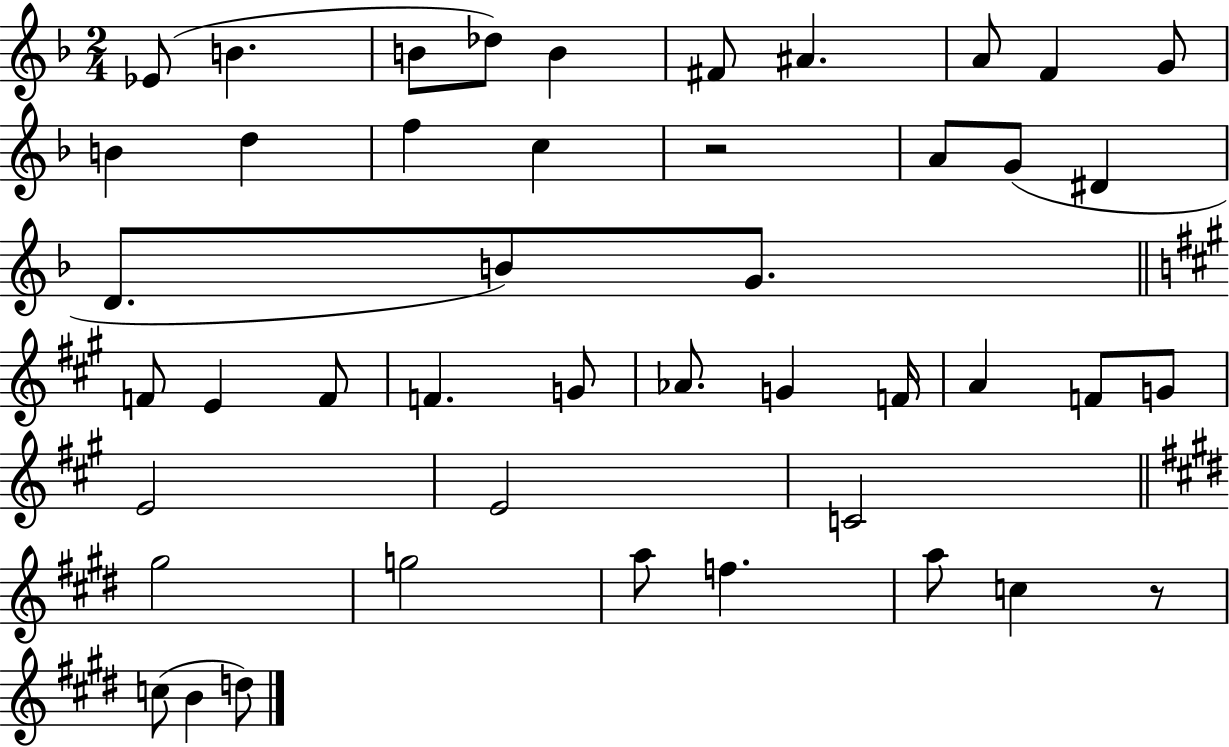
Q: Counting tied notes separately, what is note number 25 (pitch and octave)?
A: G4